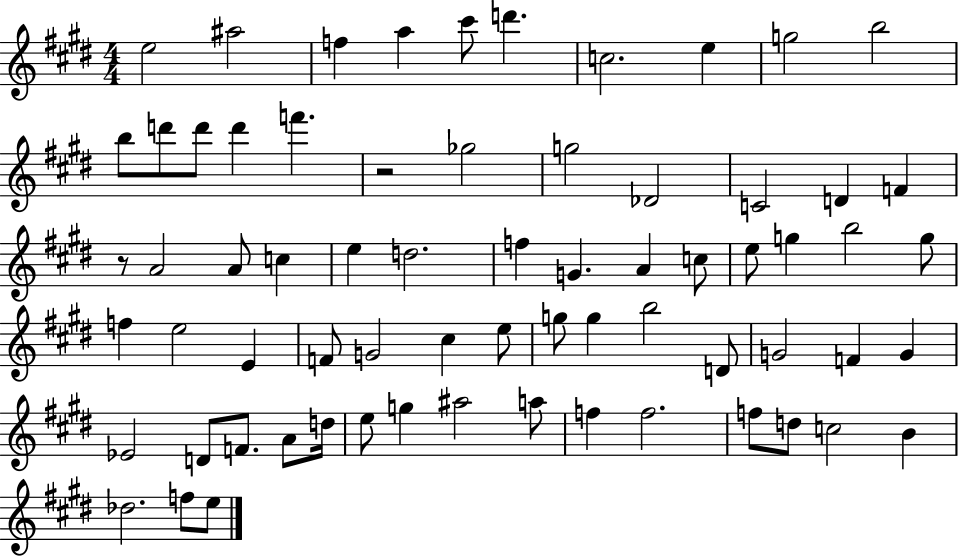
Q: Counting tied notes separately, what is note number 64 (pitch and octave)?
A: Db5